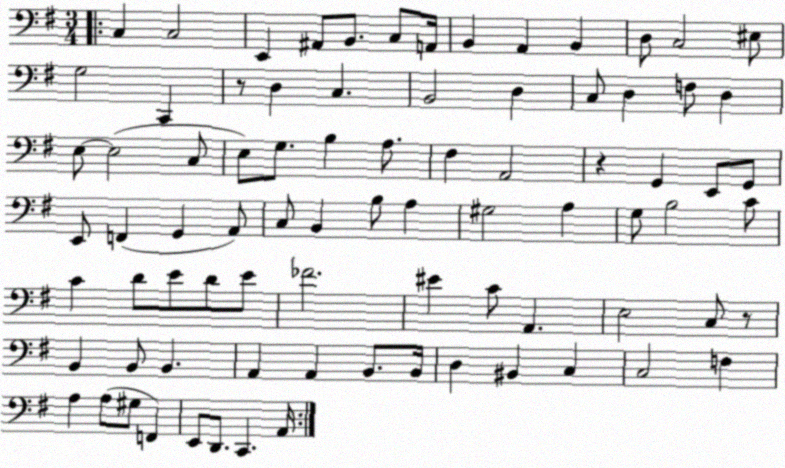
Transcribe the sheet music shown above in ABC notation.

X:1
T:
M:3/4
L:1/8
K:G clef=bass
|: C,2 C,4 | E,,2 ^A,, B,,3/2 C, =A,,/2 | B,,2 A,,2 B,,2 | D, C,4 ^E, |
G,4 C,,2 | z D,2 C,3 | B,,4 D,2 | C, D,2 =F, D,2 |
E,- (E,4 C, | E,) G,3/2 B,2 A,3/2 | F,2 A,,4 | z2 G,,2 E,, G,, |
E,, (=F,,2 G,,2 A,,) | C, B,,2 B, A,2 | ^G,4 A,2 | G, B,4 C |
C2 D E D E | _F6 | ^E2 C A,,3 | E,4 C, z |
B,,2 B,, B,,3 | A,,2 A,,2 B,,3/2 B,,/2 | D,2 ^B,,2 C,2 | C,4 =F,2 |
A,2 (A, ^G, =F,,2) | E,, D,,3/2 C,,3 A,,/2 :|